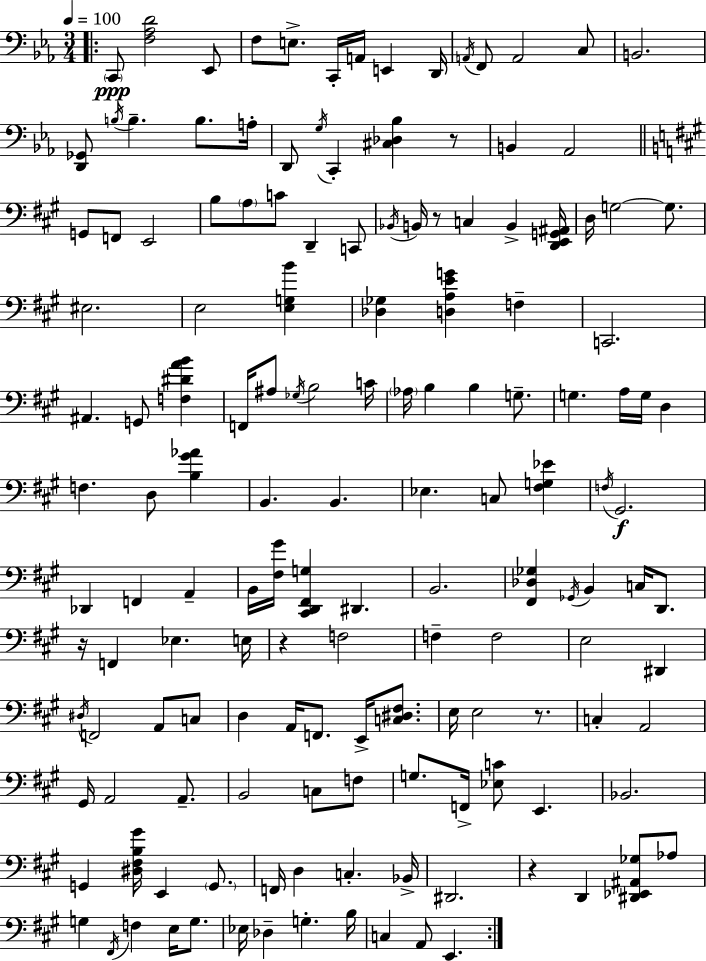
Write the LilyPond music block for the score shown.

{
  \clef bass
  \numericTimeSignature
  \time 3/4
  \key c \minor
  \tempo 4 = 100
  \repeat volta 2 { \bar ".|:" \parenthesize c,8\ppp <f aes d'>2 ees,8 | f8 e8.-> c,16-. a,16 e,4 d,16 | \acciaccatura { a,16 } f,8 a,2 c8 | b,2. | \break <d, ges,>8 \acciaccatura { b16 } b4.-- b8. a16-. | d,8 \acciaccatura { g16 } c,4-. <cis des bes>4 r8 | b,4 aes,2 | \bar "||" \break \key a \major g,8 f,8 e,2 | b8 \parenthesize a8 c'8 d,4-- c,8 | \acciaccatura { bes,16 } b,16 r8 c4 b,4-> <d, e, g, ais,>16 | d16 g2~ g8. | \break eis2. | e2 <e g b'>4 | <des ges>4 <d a e' g'>4 f4-- | c,2. | \break ais,4. g,8 <f dis' a' b'>4 | f,16 ais8 \acciaccatura { ges16 } b2 c'16 | \parenthesize aes16 b4 b4 g8.-- | g4. a16 g16 d4 | \break f4. d8 <b gis' aes'>4 | b,4. b,4. | ees4. c8 <fis g ees'>4 | \acciaccatura { f16 }\f gis,2. | \break des,4 f,4 a,4-- | b,16 <fis gis'>16 <cis, d, fis, g>4 dis,4. | b,2. | <fis, des ges>4 \acciaccatura { ges,16 } b,4 c16 d,8. | \break r16 f,4 ees4. e16 | r4 f2 | f4-- f2 | e2 dis,4 | \break \acciaccatura { dis16 } f,2 a,8 c8 | d4 a,16 f,8. e,16-> <c dis fis>8. | e16 e2 r8. | c4-. a,2 | \break gis,16 a,2 a,8.-- | b,2 c8 f8 | g8. f,16-> <ees c'>8 e,4. | bes,2. | \break g,4 <dis fis b gis'>16 e,4 \parenthesize g,8. | f,16 d4 c4.-. bes,16-> | dis,2. | r4 d,4 <dis, ees, ais, ges>8 aes8 | \break g4 \acciaccatura { fis,16 } f4 e16 g8. | ees16 des4-- g4.-. b16 | c4 a,8 e,4. | }
}